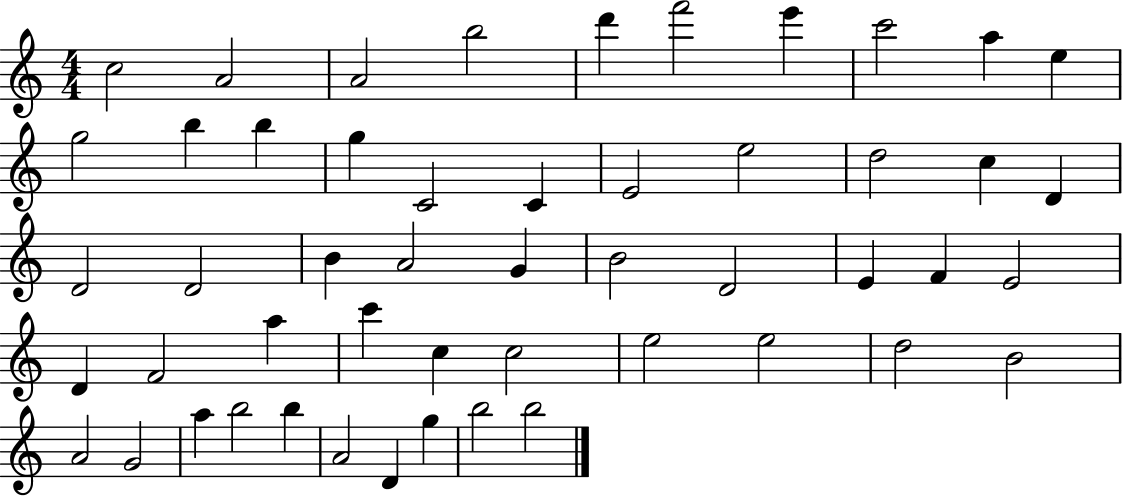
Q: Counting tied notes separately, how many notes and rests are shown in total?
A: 51